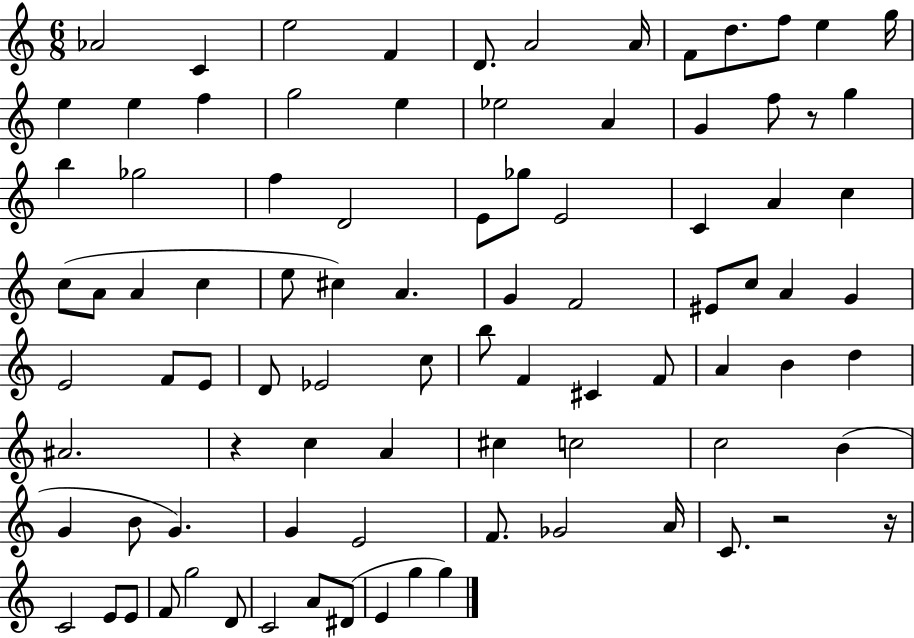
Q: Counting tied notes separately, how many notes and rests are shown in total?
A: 90